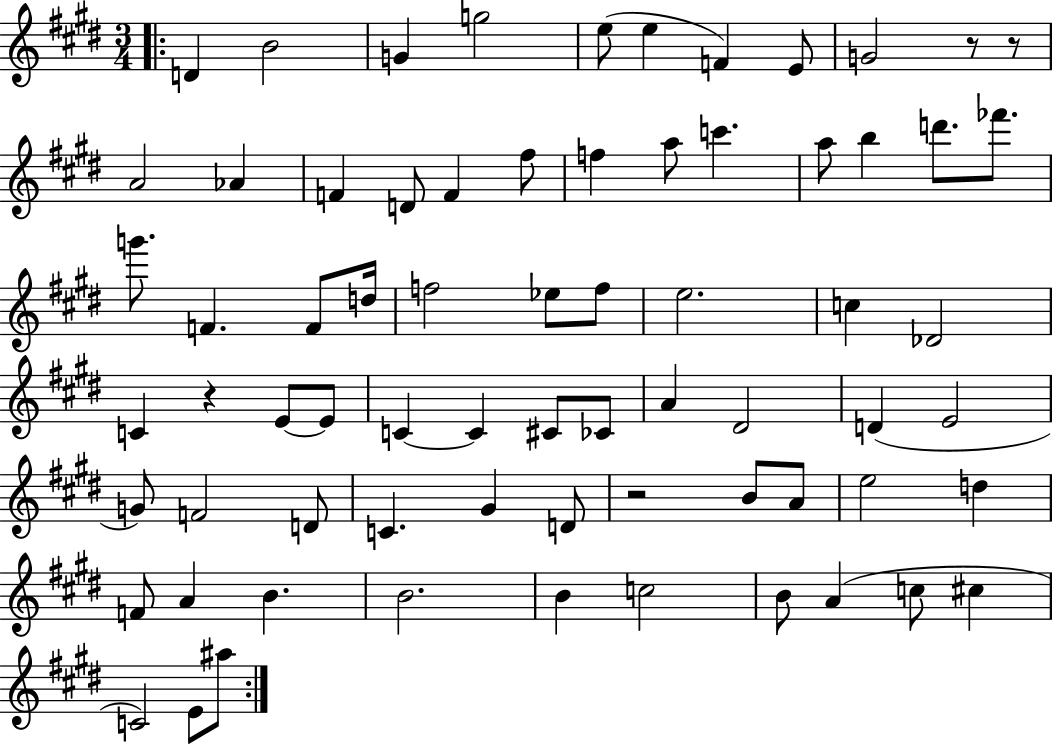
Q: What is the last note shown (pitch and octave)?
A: A#5